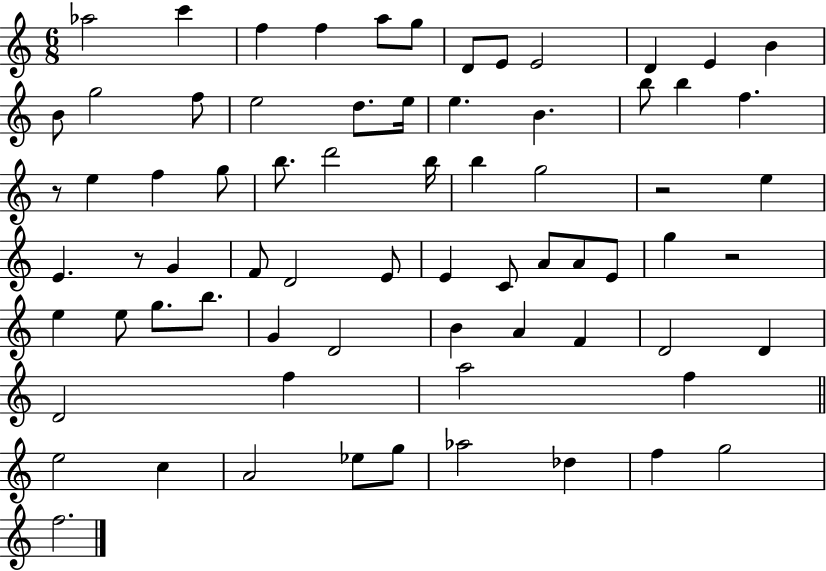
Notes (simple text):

Ab5/h C6/q F5/q F5/q A5/e G5/e D4/e E4/e E4/h D4/q E4/q B4/q B4/e G5/h F5/e E5/h D5/e. E5/s E5/q. B4/q. B5/e B5/q F5/q. R/e E5/q F5/q G5/e B5/e. D6/h B5/s B5/q G5/h R/h E5/q E4/q. R/e G4/q F4/e D4/h E4/e E4/q C4/e A4/e A4/e E4/e G5/q R/h E5/q E5/e G5/e. B5/e. G4/q D4/h B4/q A4/q F4/q D4/h D4/q D4/h F5/q A5/h F5/q E5/h C5/q A4/h Eb5/e G5/e Ab5/h Db5/q F5/q G5/h F5/h.